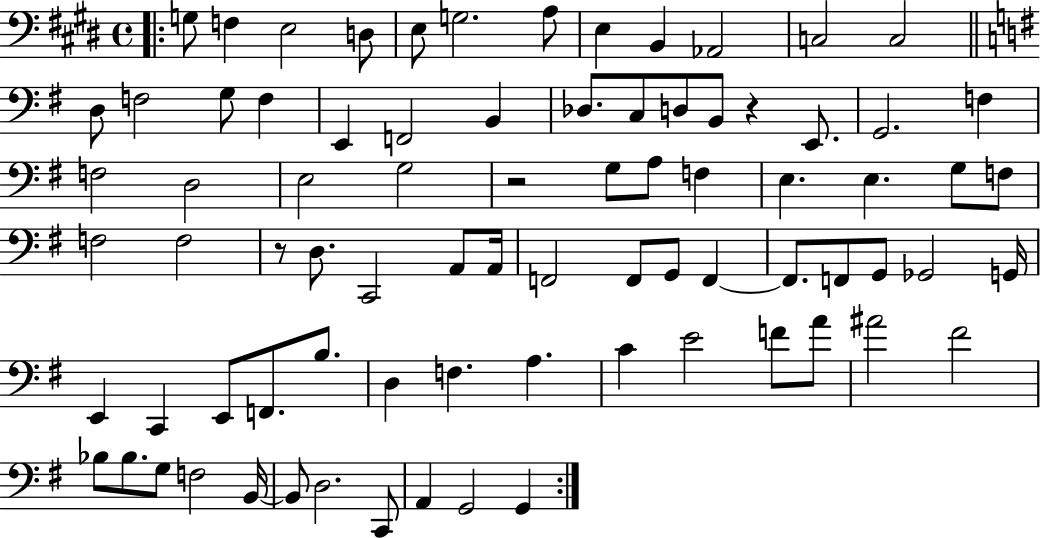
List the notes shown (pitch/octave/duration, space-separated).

G3/e F3/q E3/h D3/e E3/e G3/h. A3/e E3/q B2/q Ab2/h C3/h C3/h D3/e F3/h G3/e F3/q E2/q F2/h B2/q Db3/e. C3/e D3/e B2/e R/q E2/e. G2/h. F3/q F3/h D3/h E3/h G3/h R/h G3/e A3/e F3/q E3/q. E3/q. G3/e F3/e F3/h F3/h R/e D3/e. C2/h A2/e A2/s F2/h F2/e G2/e F2/q F2/e. F2/e G2/e Gb2/h G2/s E2/q C2/q E2/e F2/e. B3/e. D3/q F3/q. A3/q. C4/q E4/h F4/e A4/e A#4/h F#4/h Bb3/e Bb3/e. G3/e F3/h B2/s B2/e D3/h. C2/e A2/q G2/h G2/q